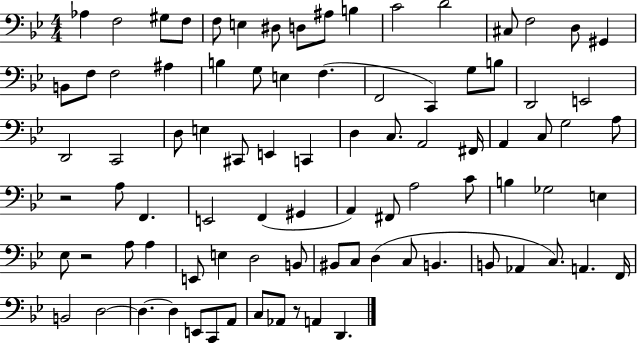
{
  \clef bass
  \numericTimeSignature
  \time 4/4
  \key bes \major
  aes4 f2 gis8 f8 | f8 e4 dis8 d8 ais8 b4 | c'2 d'2 | cis8 f2 d8 gis,4 | \break b,8 f8 f2 ais4 | b4 g8 e4 f4.( | f,2 c,4) g8 b8 | d,2 e,2 | \break d,2 c,2 | d8 e4 cis,8 e,4 c,4 | d4 c8. a,2 fis,16 | a,4 c8 g2 a8 | \break r2 a8 f,4. | e,2 f,4( gis,4 | a,4) fis,8 a2 c'8 | b4 ges2 e4 | \break ees8 r2 a8 a4 | e,8 e4 d2 b,8 | bis,8 c8 d4( c8 b,4. | b,8 aes,4 c8.) a,4. f,16 | \break b,2 d2~ | d4.~ d4 e,8 c,8 a,8 | c8 aes,8 r8 a,4 d,4. | \bar "|."
}